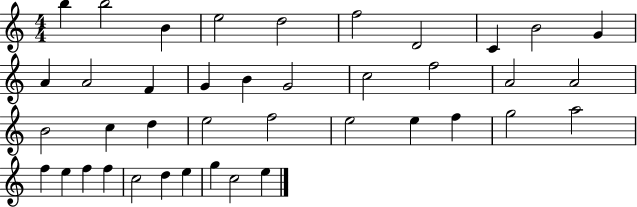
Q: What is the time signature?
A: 4/4